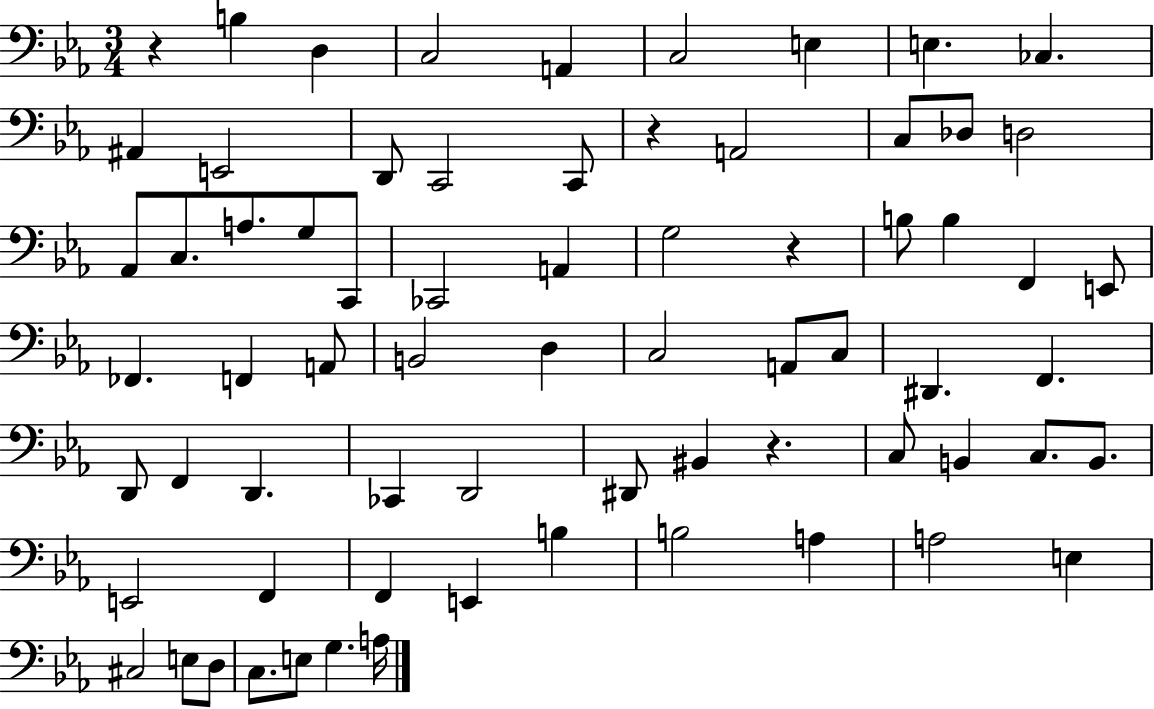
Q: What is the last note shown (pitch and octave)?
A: A3